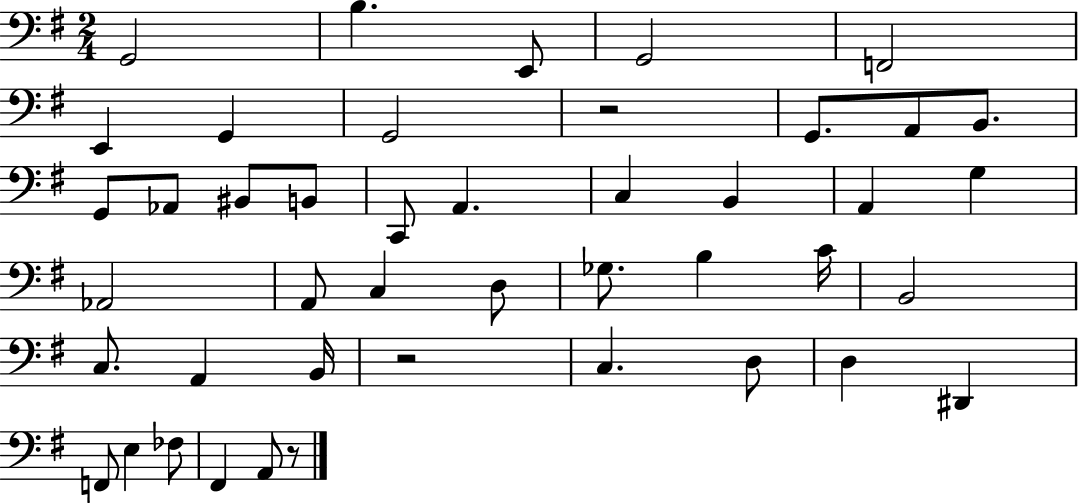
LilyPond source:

{
  \clef bass
  \numericTimeSignature
  \time 2/4
  \key g \major
  g,2 | b4. e,8 | g,2 | f,2 | \break e,4 g,4 | g,2 | r2 | g,8. a,8 b,8. | \break g,8 aes,8 bis,8 b,8 | c,8 a,4. | c4 b,4 | a,4 g4 | \break aes,2 | a,8 c4 d8 | ges8. b4 c'16 | b,2 | \break c8. a,4 b,16 | r2 | c4. d8 | d4 dis,4 | \break f,8 e4 fes8 | fis,4 a,8 r8 | \bar "|."
}